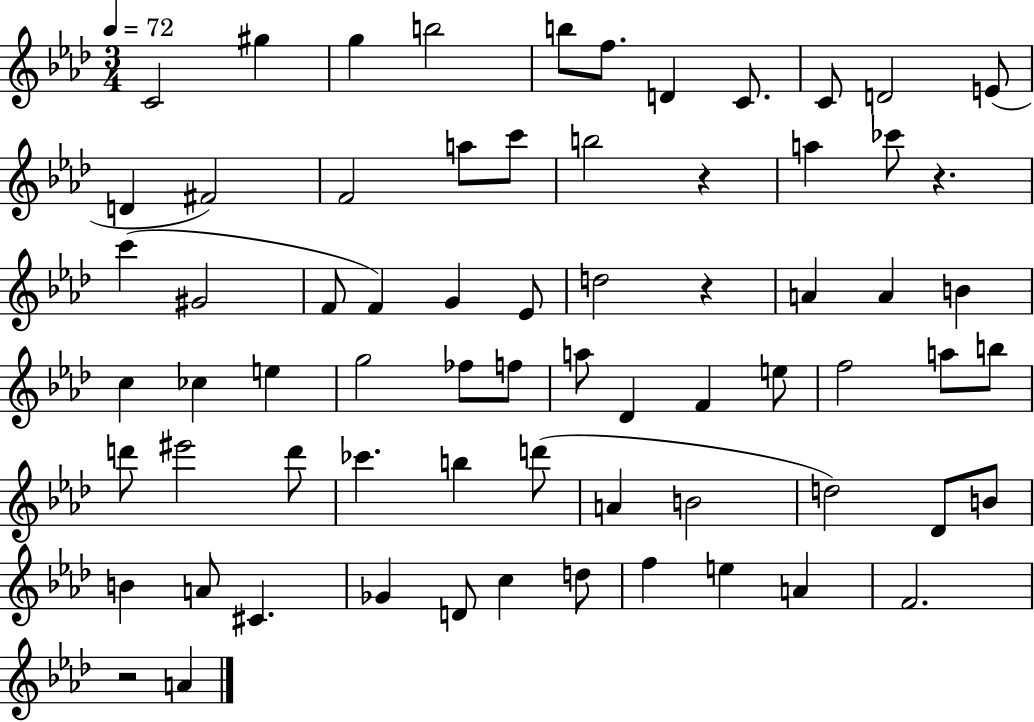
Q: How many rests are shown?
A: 4